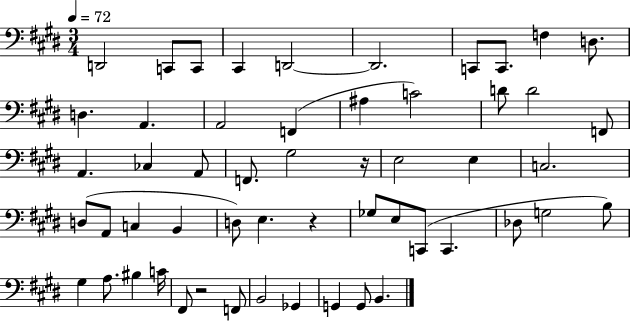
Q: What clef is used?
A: bass